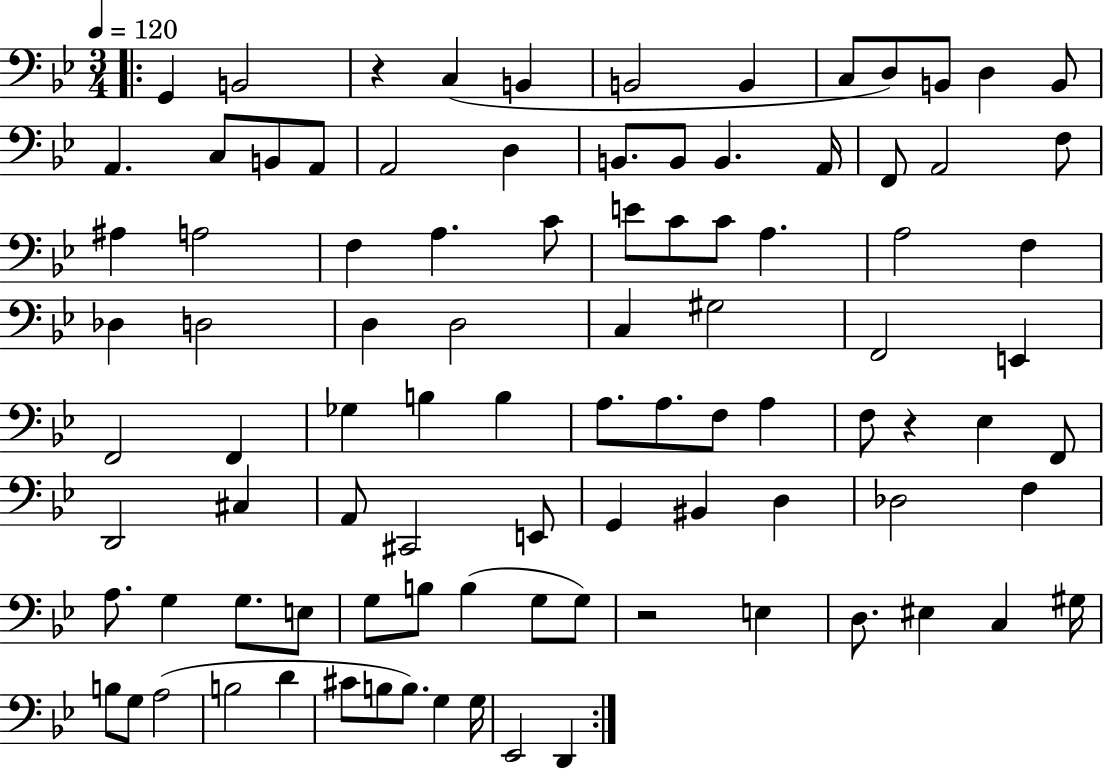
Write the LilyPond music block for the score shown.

{
  \clef bass
  \numericTimeSignature
  \time 3/4
  \key bes \major
  \tempo 4 = 120
  \repeat volta 2 { \bar ".|:" g,4 b,2 | r4 c4( b,4 | b,2 b,4 | c8 d8) b,8 d4 b,8 | \break a,4. c8 b,8 a,8 | a,2 d4 | b,8. b,8 b,4. a,16 | f,8 a,2 f8 | \break ais4 a2 | f4 a4. c'8 | e'8 c'8 c'8 a4. | a2 f4 | \break des4 d2 | d4 d2 | c4 gis2 | f,2 e,4 | \break f,2 f,4 | ges4 b4 b4 | a8. a8. f8 a4 | f8 r4 ees4 f,8 | \break d,2 cis4 | a,8 cis,2 e,8 | g,4 bis,4 d4 | des2 f4 | \break a8. g4 g8. e8 | g8 b8 b4( g8 g8) | r2 e4 | d8. eis4 c4 gis16 | \break b8 g8 a2( | b2 d'4 | cis'8 b8 b8.) g4 g16 | ees,2 d,4 | \break }
}